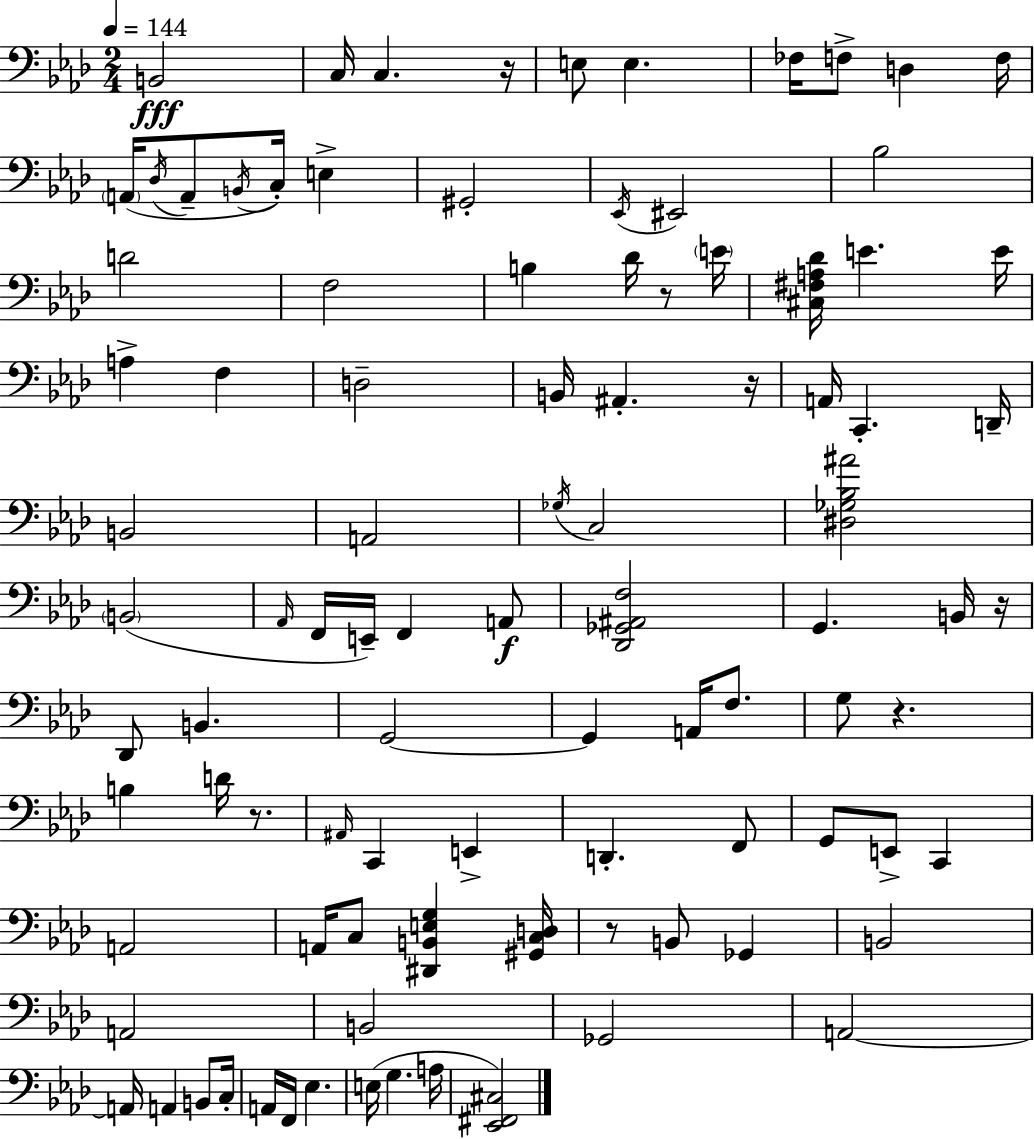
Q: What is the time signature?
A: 2/4